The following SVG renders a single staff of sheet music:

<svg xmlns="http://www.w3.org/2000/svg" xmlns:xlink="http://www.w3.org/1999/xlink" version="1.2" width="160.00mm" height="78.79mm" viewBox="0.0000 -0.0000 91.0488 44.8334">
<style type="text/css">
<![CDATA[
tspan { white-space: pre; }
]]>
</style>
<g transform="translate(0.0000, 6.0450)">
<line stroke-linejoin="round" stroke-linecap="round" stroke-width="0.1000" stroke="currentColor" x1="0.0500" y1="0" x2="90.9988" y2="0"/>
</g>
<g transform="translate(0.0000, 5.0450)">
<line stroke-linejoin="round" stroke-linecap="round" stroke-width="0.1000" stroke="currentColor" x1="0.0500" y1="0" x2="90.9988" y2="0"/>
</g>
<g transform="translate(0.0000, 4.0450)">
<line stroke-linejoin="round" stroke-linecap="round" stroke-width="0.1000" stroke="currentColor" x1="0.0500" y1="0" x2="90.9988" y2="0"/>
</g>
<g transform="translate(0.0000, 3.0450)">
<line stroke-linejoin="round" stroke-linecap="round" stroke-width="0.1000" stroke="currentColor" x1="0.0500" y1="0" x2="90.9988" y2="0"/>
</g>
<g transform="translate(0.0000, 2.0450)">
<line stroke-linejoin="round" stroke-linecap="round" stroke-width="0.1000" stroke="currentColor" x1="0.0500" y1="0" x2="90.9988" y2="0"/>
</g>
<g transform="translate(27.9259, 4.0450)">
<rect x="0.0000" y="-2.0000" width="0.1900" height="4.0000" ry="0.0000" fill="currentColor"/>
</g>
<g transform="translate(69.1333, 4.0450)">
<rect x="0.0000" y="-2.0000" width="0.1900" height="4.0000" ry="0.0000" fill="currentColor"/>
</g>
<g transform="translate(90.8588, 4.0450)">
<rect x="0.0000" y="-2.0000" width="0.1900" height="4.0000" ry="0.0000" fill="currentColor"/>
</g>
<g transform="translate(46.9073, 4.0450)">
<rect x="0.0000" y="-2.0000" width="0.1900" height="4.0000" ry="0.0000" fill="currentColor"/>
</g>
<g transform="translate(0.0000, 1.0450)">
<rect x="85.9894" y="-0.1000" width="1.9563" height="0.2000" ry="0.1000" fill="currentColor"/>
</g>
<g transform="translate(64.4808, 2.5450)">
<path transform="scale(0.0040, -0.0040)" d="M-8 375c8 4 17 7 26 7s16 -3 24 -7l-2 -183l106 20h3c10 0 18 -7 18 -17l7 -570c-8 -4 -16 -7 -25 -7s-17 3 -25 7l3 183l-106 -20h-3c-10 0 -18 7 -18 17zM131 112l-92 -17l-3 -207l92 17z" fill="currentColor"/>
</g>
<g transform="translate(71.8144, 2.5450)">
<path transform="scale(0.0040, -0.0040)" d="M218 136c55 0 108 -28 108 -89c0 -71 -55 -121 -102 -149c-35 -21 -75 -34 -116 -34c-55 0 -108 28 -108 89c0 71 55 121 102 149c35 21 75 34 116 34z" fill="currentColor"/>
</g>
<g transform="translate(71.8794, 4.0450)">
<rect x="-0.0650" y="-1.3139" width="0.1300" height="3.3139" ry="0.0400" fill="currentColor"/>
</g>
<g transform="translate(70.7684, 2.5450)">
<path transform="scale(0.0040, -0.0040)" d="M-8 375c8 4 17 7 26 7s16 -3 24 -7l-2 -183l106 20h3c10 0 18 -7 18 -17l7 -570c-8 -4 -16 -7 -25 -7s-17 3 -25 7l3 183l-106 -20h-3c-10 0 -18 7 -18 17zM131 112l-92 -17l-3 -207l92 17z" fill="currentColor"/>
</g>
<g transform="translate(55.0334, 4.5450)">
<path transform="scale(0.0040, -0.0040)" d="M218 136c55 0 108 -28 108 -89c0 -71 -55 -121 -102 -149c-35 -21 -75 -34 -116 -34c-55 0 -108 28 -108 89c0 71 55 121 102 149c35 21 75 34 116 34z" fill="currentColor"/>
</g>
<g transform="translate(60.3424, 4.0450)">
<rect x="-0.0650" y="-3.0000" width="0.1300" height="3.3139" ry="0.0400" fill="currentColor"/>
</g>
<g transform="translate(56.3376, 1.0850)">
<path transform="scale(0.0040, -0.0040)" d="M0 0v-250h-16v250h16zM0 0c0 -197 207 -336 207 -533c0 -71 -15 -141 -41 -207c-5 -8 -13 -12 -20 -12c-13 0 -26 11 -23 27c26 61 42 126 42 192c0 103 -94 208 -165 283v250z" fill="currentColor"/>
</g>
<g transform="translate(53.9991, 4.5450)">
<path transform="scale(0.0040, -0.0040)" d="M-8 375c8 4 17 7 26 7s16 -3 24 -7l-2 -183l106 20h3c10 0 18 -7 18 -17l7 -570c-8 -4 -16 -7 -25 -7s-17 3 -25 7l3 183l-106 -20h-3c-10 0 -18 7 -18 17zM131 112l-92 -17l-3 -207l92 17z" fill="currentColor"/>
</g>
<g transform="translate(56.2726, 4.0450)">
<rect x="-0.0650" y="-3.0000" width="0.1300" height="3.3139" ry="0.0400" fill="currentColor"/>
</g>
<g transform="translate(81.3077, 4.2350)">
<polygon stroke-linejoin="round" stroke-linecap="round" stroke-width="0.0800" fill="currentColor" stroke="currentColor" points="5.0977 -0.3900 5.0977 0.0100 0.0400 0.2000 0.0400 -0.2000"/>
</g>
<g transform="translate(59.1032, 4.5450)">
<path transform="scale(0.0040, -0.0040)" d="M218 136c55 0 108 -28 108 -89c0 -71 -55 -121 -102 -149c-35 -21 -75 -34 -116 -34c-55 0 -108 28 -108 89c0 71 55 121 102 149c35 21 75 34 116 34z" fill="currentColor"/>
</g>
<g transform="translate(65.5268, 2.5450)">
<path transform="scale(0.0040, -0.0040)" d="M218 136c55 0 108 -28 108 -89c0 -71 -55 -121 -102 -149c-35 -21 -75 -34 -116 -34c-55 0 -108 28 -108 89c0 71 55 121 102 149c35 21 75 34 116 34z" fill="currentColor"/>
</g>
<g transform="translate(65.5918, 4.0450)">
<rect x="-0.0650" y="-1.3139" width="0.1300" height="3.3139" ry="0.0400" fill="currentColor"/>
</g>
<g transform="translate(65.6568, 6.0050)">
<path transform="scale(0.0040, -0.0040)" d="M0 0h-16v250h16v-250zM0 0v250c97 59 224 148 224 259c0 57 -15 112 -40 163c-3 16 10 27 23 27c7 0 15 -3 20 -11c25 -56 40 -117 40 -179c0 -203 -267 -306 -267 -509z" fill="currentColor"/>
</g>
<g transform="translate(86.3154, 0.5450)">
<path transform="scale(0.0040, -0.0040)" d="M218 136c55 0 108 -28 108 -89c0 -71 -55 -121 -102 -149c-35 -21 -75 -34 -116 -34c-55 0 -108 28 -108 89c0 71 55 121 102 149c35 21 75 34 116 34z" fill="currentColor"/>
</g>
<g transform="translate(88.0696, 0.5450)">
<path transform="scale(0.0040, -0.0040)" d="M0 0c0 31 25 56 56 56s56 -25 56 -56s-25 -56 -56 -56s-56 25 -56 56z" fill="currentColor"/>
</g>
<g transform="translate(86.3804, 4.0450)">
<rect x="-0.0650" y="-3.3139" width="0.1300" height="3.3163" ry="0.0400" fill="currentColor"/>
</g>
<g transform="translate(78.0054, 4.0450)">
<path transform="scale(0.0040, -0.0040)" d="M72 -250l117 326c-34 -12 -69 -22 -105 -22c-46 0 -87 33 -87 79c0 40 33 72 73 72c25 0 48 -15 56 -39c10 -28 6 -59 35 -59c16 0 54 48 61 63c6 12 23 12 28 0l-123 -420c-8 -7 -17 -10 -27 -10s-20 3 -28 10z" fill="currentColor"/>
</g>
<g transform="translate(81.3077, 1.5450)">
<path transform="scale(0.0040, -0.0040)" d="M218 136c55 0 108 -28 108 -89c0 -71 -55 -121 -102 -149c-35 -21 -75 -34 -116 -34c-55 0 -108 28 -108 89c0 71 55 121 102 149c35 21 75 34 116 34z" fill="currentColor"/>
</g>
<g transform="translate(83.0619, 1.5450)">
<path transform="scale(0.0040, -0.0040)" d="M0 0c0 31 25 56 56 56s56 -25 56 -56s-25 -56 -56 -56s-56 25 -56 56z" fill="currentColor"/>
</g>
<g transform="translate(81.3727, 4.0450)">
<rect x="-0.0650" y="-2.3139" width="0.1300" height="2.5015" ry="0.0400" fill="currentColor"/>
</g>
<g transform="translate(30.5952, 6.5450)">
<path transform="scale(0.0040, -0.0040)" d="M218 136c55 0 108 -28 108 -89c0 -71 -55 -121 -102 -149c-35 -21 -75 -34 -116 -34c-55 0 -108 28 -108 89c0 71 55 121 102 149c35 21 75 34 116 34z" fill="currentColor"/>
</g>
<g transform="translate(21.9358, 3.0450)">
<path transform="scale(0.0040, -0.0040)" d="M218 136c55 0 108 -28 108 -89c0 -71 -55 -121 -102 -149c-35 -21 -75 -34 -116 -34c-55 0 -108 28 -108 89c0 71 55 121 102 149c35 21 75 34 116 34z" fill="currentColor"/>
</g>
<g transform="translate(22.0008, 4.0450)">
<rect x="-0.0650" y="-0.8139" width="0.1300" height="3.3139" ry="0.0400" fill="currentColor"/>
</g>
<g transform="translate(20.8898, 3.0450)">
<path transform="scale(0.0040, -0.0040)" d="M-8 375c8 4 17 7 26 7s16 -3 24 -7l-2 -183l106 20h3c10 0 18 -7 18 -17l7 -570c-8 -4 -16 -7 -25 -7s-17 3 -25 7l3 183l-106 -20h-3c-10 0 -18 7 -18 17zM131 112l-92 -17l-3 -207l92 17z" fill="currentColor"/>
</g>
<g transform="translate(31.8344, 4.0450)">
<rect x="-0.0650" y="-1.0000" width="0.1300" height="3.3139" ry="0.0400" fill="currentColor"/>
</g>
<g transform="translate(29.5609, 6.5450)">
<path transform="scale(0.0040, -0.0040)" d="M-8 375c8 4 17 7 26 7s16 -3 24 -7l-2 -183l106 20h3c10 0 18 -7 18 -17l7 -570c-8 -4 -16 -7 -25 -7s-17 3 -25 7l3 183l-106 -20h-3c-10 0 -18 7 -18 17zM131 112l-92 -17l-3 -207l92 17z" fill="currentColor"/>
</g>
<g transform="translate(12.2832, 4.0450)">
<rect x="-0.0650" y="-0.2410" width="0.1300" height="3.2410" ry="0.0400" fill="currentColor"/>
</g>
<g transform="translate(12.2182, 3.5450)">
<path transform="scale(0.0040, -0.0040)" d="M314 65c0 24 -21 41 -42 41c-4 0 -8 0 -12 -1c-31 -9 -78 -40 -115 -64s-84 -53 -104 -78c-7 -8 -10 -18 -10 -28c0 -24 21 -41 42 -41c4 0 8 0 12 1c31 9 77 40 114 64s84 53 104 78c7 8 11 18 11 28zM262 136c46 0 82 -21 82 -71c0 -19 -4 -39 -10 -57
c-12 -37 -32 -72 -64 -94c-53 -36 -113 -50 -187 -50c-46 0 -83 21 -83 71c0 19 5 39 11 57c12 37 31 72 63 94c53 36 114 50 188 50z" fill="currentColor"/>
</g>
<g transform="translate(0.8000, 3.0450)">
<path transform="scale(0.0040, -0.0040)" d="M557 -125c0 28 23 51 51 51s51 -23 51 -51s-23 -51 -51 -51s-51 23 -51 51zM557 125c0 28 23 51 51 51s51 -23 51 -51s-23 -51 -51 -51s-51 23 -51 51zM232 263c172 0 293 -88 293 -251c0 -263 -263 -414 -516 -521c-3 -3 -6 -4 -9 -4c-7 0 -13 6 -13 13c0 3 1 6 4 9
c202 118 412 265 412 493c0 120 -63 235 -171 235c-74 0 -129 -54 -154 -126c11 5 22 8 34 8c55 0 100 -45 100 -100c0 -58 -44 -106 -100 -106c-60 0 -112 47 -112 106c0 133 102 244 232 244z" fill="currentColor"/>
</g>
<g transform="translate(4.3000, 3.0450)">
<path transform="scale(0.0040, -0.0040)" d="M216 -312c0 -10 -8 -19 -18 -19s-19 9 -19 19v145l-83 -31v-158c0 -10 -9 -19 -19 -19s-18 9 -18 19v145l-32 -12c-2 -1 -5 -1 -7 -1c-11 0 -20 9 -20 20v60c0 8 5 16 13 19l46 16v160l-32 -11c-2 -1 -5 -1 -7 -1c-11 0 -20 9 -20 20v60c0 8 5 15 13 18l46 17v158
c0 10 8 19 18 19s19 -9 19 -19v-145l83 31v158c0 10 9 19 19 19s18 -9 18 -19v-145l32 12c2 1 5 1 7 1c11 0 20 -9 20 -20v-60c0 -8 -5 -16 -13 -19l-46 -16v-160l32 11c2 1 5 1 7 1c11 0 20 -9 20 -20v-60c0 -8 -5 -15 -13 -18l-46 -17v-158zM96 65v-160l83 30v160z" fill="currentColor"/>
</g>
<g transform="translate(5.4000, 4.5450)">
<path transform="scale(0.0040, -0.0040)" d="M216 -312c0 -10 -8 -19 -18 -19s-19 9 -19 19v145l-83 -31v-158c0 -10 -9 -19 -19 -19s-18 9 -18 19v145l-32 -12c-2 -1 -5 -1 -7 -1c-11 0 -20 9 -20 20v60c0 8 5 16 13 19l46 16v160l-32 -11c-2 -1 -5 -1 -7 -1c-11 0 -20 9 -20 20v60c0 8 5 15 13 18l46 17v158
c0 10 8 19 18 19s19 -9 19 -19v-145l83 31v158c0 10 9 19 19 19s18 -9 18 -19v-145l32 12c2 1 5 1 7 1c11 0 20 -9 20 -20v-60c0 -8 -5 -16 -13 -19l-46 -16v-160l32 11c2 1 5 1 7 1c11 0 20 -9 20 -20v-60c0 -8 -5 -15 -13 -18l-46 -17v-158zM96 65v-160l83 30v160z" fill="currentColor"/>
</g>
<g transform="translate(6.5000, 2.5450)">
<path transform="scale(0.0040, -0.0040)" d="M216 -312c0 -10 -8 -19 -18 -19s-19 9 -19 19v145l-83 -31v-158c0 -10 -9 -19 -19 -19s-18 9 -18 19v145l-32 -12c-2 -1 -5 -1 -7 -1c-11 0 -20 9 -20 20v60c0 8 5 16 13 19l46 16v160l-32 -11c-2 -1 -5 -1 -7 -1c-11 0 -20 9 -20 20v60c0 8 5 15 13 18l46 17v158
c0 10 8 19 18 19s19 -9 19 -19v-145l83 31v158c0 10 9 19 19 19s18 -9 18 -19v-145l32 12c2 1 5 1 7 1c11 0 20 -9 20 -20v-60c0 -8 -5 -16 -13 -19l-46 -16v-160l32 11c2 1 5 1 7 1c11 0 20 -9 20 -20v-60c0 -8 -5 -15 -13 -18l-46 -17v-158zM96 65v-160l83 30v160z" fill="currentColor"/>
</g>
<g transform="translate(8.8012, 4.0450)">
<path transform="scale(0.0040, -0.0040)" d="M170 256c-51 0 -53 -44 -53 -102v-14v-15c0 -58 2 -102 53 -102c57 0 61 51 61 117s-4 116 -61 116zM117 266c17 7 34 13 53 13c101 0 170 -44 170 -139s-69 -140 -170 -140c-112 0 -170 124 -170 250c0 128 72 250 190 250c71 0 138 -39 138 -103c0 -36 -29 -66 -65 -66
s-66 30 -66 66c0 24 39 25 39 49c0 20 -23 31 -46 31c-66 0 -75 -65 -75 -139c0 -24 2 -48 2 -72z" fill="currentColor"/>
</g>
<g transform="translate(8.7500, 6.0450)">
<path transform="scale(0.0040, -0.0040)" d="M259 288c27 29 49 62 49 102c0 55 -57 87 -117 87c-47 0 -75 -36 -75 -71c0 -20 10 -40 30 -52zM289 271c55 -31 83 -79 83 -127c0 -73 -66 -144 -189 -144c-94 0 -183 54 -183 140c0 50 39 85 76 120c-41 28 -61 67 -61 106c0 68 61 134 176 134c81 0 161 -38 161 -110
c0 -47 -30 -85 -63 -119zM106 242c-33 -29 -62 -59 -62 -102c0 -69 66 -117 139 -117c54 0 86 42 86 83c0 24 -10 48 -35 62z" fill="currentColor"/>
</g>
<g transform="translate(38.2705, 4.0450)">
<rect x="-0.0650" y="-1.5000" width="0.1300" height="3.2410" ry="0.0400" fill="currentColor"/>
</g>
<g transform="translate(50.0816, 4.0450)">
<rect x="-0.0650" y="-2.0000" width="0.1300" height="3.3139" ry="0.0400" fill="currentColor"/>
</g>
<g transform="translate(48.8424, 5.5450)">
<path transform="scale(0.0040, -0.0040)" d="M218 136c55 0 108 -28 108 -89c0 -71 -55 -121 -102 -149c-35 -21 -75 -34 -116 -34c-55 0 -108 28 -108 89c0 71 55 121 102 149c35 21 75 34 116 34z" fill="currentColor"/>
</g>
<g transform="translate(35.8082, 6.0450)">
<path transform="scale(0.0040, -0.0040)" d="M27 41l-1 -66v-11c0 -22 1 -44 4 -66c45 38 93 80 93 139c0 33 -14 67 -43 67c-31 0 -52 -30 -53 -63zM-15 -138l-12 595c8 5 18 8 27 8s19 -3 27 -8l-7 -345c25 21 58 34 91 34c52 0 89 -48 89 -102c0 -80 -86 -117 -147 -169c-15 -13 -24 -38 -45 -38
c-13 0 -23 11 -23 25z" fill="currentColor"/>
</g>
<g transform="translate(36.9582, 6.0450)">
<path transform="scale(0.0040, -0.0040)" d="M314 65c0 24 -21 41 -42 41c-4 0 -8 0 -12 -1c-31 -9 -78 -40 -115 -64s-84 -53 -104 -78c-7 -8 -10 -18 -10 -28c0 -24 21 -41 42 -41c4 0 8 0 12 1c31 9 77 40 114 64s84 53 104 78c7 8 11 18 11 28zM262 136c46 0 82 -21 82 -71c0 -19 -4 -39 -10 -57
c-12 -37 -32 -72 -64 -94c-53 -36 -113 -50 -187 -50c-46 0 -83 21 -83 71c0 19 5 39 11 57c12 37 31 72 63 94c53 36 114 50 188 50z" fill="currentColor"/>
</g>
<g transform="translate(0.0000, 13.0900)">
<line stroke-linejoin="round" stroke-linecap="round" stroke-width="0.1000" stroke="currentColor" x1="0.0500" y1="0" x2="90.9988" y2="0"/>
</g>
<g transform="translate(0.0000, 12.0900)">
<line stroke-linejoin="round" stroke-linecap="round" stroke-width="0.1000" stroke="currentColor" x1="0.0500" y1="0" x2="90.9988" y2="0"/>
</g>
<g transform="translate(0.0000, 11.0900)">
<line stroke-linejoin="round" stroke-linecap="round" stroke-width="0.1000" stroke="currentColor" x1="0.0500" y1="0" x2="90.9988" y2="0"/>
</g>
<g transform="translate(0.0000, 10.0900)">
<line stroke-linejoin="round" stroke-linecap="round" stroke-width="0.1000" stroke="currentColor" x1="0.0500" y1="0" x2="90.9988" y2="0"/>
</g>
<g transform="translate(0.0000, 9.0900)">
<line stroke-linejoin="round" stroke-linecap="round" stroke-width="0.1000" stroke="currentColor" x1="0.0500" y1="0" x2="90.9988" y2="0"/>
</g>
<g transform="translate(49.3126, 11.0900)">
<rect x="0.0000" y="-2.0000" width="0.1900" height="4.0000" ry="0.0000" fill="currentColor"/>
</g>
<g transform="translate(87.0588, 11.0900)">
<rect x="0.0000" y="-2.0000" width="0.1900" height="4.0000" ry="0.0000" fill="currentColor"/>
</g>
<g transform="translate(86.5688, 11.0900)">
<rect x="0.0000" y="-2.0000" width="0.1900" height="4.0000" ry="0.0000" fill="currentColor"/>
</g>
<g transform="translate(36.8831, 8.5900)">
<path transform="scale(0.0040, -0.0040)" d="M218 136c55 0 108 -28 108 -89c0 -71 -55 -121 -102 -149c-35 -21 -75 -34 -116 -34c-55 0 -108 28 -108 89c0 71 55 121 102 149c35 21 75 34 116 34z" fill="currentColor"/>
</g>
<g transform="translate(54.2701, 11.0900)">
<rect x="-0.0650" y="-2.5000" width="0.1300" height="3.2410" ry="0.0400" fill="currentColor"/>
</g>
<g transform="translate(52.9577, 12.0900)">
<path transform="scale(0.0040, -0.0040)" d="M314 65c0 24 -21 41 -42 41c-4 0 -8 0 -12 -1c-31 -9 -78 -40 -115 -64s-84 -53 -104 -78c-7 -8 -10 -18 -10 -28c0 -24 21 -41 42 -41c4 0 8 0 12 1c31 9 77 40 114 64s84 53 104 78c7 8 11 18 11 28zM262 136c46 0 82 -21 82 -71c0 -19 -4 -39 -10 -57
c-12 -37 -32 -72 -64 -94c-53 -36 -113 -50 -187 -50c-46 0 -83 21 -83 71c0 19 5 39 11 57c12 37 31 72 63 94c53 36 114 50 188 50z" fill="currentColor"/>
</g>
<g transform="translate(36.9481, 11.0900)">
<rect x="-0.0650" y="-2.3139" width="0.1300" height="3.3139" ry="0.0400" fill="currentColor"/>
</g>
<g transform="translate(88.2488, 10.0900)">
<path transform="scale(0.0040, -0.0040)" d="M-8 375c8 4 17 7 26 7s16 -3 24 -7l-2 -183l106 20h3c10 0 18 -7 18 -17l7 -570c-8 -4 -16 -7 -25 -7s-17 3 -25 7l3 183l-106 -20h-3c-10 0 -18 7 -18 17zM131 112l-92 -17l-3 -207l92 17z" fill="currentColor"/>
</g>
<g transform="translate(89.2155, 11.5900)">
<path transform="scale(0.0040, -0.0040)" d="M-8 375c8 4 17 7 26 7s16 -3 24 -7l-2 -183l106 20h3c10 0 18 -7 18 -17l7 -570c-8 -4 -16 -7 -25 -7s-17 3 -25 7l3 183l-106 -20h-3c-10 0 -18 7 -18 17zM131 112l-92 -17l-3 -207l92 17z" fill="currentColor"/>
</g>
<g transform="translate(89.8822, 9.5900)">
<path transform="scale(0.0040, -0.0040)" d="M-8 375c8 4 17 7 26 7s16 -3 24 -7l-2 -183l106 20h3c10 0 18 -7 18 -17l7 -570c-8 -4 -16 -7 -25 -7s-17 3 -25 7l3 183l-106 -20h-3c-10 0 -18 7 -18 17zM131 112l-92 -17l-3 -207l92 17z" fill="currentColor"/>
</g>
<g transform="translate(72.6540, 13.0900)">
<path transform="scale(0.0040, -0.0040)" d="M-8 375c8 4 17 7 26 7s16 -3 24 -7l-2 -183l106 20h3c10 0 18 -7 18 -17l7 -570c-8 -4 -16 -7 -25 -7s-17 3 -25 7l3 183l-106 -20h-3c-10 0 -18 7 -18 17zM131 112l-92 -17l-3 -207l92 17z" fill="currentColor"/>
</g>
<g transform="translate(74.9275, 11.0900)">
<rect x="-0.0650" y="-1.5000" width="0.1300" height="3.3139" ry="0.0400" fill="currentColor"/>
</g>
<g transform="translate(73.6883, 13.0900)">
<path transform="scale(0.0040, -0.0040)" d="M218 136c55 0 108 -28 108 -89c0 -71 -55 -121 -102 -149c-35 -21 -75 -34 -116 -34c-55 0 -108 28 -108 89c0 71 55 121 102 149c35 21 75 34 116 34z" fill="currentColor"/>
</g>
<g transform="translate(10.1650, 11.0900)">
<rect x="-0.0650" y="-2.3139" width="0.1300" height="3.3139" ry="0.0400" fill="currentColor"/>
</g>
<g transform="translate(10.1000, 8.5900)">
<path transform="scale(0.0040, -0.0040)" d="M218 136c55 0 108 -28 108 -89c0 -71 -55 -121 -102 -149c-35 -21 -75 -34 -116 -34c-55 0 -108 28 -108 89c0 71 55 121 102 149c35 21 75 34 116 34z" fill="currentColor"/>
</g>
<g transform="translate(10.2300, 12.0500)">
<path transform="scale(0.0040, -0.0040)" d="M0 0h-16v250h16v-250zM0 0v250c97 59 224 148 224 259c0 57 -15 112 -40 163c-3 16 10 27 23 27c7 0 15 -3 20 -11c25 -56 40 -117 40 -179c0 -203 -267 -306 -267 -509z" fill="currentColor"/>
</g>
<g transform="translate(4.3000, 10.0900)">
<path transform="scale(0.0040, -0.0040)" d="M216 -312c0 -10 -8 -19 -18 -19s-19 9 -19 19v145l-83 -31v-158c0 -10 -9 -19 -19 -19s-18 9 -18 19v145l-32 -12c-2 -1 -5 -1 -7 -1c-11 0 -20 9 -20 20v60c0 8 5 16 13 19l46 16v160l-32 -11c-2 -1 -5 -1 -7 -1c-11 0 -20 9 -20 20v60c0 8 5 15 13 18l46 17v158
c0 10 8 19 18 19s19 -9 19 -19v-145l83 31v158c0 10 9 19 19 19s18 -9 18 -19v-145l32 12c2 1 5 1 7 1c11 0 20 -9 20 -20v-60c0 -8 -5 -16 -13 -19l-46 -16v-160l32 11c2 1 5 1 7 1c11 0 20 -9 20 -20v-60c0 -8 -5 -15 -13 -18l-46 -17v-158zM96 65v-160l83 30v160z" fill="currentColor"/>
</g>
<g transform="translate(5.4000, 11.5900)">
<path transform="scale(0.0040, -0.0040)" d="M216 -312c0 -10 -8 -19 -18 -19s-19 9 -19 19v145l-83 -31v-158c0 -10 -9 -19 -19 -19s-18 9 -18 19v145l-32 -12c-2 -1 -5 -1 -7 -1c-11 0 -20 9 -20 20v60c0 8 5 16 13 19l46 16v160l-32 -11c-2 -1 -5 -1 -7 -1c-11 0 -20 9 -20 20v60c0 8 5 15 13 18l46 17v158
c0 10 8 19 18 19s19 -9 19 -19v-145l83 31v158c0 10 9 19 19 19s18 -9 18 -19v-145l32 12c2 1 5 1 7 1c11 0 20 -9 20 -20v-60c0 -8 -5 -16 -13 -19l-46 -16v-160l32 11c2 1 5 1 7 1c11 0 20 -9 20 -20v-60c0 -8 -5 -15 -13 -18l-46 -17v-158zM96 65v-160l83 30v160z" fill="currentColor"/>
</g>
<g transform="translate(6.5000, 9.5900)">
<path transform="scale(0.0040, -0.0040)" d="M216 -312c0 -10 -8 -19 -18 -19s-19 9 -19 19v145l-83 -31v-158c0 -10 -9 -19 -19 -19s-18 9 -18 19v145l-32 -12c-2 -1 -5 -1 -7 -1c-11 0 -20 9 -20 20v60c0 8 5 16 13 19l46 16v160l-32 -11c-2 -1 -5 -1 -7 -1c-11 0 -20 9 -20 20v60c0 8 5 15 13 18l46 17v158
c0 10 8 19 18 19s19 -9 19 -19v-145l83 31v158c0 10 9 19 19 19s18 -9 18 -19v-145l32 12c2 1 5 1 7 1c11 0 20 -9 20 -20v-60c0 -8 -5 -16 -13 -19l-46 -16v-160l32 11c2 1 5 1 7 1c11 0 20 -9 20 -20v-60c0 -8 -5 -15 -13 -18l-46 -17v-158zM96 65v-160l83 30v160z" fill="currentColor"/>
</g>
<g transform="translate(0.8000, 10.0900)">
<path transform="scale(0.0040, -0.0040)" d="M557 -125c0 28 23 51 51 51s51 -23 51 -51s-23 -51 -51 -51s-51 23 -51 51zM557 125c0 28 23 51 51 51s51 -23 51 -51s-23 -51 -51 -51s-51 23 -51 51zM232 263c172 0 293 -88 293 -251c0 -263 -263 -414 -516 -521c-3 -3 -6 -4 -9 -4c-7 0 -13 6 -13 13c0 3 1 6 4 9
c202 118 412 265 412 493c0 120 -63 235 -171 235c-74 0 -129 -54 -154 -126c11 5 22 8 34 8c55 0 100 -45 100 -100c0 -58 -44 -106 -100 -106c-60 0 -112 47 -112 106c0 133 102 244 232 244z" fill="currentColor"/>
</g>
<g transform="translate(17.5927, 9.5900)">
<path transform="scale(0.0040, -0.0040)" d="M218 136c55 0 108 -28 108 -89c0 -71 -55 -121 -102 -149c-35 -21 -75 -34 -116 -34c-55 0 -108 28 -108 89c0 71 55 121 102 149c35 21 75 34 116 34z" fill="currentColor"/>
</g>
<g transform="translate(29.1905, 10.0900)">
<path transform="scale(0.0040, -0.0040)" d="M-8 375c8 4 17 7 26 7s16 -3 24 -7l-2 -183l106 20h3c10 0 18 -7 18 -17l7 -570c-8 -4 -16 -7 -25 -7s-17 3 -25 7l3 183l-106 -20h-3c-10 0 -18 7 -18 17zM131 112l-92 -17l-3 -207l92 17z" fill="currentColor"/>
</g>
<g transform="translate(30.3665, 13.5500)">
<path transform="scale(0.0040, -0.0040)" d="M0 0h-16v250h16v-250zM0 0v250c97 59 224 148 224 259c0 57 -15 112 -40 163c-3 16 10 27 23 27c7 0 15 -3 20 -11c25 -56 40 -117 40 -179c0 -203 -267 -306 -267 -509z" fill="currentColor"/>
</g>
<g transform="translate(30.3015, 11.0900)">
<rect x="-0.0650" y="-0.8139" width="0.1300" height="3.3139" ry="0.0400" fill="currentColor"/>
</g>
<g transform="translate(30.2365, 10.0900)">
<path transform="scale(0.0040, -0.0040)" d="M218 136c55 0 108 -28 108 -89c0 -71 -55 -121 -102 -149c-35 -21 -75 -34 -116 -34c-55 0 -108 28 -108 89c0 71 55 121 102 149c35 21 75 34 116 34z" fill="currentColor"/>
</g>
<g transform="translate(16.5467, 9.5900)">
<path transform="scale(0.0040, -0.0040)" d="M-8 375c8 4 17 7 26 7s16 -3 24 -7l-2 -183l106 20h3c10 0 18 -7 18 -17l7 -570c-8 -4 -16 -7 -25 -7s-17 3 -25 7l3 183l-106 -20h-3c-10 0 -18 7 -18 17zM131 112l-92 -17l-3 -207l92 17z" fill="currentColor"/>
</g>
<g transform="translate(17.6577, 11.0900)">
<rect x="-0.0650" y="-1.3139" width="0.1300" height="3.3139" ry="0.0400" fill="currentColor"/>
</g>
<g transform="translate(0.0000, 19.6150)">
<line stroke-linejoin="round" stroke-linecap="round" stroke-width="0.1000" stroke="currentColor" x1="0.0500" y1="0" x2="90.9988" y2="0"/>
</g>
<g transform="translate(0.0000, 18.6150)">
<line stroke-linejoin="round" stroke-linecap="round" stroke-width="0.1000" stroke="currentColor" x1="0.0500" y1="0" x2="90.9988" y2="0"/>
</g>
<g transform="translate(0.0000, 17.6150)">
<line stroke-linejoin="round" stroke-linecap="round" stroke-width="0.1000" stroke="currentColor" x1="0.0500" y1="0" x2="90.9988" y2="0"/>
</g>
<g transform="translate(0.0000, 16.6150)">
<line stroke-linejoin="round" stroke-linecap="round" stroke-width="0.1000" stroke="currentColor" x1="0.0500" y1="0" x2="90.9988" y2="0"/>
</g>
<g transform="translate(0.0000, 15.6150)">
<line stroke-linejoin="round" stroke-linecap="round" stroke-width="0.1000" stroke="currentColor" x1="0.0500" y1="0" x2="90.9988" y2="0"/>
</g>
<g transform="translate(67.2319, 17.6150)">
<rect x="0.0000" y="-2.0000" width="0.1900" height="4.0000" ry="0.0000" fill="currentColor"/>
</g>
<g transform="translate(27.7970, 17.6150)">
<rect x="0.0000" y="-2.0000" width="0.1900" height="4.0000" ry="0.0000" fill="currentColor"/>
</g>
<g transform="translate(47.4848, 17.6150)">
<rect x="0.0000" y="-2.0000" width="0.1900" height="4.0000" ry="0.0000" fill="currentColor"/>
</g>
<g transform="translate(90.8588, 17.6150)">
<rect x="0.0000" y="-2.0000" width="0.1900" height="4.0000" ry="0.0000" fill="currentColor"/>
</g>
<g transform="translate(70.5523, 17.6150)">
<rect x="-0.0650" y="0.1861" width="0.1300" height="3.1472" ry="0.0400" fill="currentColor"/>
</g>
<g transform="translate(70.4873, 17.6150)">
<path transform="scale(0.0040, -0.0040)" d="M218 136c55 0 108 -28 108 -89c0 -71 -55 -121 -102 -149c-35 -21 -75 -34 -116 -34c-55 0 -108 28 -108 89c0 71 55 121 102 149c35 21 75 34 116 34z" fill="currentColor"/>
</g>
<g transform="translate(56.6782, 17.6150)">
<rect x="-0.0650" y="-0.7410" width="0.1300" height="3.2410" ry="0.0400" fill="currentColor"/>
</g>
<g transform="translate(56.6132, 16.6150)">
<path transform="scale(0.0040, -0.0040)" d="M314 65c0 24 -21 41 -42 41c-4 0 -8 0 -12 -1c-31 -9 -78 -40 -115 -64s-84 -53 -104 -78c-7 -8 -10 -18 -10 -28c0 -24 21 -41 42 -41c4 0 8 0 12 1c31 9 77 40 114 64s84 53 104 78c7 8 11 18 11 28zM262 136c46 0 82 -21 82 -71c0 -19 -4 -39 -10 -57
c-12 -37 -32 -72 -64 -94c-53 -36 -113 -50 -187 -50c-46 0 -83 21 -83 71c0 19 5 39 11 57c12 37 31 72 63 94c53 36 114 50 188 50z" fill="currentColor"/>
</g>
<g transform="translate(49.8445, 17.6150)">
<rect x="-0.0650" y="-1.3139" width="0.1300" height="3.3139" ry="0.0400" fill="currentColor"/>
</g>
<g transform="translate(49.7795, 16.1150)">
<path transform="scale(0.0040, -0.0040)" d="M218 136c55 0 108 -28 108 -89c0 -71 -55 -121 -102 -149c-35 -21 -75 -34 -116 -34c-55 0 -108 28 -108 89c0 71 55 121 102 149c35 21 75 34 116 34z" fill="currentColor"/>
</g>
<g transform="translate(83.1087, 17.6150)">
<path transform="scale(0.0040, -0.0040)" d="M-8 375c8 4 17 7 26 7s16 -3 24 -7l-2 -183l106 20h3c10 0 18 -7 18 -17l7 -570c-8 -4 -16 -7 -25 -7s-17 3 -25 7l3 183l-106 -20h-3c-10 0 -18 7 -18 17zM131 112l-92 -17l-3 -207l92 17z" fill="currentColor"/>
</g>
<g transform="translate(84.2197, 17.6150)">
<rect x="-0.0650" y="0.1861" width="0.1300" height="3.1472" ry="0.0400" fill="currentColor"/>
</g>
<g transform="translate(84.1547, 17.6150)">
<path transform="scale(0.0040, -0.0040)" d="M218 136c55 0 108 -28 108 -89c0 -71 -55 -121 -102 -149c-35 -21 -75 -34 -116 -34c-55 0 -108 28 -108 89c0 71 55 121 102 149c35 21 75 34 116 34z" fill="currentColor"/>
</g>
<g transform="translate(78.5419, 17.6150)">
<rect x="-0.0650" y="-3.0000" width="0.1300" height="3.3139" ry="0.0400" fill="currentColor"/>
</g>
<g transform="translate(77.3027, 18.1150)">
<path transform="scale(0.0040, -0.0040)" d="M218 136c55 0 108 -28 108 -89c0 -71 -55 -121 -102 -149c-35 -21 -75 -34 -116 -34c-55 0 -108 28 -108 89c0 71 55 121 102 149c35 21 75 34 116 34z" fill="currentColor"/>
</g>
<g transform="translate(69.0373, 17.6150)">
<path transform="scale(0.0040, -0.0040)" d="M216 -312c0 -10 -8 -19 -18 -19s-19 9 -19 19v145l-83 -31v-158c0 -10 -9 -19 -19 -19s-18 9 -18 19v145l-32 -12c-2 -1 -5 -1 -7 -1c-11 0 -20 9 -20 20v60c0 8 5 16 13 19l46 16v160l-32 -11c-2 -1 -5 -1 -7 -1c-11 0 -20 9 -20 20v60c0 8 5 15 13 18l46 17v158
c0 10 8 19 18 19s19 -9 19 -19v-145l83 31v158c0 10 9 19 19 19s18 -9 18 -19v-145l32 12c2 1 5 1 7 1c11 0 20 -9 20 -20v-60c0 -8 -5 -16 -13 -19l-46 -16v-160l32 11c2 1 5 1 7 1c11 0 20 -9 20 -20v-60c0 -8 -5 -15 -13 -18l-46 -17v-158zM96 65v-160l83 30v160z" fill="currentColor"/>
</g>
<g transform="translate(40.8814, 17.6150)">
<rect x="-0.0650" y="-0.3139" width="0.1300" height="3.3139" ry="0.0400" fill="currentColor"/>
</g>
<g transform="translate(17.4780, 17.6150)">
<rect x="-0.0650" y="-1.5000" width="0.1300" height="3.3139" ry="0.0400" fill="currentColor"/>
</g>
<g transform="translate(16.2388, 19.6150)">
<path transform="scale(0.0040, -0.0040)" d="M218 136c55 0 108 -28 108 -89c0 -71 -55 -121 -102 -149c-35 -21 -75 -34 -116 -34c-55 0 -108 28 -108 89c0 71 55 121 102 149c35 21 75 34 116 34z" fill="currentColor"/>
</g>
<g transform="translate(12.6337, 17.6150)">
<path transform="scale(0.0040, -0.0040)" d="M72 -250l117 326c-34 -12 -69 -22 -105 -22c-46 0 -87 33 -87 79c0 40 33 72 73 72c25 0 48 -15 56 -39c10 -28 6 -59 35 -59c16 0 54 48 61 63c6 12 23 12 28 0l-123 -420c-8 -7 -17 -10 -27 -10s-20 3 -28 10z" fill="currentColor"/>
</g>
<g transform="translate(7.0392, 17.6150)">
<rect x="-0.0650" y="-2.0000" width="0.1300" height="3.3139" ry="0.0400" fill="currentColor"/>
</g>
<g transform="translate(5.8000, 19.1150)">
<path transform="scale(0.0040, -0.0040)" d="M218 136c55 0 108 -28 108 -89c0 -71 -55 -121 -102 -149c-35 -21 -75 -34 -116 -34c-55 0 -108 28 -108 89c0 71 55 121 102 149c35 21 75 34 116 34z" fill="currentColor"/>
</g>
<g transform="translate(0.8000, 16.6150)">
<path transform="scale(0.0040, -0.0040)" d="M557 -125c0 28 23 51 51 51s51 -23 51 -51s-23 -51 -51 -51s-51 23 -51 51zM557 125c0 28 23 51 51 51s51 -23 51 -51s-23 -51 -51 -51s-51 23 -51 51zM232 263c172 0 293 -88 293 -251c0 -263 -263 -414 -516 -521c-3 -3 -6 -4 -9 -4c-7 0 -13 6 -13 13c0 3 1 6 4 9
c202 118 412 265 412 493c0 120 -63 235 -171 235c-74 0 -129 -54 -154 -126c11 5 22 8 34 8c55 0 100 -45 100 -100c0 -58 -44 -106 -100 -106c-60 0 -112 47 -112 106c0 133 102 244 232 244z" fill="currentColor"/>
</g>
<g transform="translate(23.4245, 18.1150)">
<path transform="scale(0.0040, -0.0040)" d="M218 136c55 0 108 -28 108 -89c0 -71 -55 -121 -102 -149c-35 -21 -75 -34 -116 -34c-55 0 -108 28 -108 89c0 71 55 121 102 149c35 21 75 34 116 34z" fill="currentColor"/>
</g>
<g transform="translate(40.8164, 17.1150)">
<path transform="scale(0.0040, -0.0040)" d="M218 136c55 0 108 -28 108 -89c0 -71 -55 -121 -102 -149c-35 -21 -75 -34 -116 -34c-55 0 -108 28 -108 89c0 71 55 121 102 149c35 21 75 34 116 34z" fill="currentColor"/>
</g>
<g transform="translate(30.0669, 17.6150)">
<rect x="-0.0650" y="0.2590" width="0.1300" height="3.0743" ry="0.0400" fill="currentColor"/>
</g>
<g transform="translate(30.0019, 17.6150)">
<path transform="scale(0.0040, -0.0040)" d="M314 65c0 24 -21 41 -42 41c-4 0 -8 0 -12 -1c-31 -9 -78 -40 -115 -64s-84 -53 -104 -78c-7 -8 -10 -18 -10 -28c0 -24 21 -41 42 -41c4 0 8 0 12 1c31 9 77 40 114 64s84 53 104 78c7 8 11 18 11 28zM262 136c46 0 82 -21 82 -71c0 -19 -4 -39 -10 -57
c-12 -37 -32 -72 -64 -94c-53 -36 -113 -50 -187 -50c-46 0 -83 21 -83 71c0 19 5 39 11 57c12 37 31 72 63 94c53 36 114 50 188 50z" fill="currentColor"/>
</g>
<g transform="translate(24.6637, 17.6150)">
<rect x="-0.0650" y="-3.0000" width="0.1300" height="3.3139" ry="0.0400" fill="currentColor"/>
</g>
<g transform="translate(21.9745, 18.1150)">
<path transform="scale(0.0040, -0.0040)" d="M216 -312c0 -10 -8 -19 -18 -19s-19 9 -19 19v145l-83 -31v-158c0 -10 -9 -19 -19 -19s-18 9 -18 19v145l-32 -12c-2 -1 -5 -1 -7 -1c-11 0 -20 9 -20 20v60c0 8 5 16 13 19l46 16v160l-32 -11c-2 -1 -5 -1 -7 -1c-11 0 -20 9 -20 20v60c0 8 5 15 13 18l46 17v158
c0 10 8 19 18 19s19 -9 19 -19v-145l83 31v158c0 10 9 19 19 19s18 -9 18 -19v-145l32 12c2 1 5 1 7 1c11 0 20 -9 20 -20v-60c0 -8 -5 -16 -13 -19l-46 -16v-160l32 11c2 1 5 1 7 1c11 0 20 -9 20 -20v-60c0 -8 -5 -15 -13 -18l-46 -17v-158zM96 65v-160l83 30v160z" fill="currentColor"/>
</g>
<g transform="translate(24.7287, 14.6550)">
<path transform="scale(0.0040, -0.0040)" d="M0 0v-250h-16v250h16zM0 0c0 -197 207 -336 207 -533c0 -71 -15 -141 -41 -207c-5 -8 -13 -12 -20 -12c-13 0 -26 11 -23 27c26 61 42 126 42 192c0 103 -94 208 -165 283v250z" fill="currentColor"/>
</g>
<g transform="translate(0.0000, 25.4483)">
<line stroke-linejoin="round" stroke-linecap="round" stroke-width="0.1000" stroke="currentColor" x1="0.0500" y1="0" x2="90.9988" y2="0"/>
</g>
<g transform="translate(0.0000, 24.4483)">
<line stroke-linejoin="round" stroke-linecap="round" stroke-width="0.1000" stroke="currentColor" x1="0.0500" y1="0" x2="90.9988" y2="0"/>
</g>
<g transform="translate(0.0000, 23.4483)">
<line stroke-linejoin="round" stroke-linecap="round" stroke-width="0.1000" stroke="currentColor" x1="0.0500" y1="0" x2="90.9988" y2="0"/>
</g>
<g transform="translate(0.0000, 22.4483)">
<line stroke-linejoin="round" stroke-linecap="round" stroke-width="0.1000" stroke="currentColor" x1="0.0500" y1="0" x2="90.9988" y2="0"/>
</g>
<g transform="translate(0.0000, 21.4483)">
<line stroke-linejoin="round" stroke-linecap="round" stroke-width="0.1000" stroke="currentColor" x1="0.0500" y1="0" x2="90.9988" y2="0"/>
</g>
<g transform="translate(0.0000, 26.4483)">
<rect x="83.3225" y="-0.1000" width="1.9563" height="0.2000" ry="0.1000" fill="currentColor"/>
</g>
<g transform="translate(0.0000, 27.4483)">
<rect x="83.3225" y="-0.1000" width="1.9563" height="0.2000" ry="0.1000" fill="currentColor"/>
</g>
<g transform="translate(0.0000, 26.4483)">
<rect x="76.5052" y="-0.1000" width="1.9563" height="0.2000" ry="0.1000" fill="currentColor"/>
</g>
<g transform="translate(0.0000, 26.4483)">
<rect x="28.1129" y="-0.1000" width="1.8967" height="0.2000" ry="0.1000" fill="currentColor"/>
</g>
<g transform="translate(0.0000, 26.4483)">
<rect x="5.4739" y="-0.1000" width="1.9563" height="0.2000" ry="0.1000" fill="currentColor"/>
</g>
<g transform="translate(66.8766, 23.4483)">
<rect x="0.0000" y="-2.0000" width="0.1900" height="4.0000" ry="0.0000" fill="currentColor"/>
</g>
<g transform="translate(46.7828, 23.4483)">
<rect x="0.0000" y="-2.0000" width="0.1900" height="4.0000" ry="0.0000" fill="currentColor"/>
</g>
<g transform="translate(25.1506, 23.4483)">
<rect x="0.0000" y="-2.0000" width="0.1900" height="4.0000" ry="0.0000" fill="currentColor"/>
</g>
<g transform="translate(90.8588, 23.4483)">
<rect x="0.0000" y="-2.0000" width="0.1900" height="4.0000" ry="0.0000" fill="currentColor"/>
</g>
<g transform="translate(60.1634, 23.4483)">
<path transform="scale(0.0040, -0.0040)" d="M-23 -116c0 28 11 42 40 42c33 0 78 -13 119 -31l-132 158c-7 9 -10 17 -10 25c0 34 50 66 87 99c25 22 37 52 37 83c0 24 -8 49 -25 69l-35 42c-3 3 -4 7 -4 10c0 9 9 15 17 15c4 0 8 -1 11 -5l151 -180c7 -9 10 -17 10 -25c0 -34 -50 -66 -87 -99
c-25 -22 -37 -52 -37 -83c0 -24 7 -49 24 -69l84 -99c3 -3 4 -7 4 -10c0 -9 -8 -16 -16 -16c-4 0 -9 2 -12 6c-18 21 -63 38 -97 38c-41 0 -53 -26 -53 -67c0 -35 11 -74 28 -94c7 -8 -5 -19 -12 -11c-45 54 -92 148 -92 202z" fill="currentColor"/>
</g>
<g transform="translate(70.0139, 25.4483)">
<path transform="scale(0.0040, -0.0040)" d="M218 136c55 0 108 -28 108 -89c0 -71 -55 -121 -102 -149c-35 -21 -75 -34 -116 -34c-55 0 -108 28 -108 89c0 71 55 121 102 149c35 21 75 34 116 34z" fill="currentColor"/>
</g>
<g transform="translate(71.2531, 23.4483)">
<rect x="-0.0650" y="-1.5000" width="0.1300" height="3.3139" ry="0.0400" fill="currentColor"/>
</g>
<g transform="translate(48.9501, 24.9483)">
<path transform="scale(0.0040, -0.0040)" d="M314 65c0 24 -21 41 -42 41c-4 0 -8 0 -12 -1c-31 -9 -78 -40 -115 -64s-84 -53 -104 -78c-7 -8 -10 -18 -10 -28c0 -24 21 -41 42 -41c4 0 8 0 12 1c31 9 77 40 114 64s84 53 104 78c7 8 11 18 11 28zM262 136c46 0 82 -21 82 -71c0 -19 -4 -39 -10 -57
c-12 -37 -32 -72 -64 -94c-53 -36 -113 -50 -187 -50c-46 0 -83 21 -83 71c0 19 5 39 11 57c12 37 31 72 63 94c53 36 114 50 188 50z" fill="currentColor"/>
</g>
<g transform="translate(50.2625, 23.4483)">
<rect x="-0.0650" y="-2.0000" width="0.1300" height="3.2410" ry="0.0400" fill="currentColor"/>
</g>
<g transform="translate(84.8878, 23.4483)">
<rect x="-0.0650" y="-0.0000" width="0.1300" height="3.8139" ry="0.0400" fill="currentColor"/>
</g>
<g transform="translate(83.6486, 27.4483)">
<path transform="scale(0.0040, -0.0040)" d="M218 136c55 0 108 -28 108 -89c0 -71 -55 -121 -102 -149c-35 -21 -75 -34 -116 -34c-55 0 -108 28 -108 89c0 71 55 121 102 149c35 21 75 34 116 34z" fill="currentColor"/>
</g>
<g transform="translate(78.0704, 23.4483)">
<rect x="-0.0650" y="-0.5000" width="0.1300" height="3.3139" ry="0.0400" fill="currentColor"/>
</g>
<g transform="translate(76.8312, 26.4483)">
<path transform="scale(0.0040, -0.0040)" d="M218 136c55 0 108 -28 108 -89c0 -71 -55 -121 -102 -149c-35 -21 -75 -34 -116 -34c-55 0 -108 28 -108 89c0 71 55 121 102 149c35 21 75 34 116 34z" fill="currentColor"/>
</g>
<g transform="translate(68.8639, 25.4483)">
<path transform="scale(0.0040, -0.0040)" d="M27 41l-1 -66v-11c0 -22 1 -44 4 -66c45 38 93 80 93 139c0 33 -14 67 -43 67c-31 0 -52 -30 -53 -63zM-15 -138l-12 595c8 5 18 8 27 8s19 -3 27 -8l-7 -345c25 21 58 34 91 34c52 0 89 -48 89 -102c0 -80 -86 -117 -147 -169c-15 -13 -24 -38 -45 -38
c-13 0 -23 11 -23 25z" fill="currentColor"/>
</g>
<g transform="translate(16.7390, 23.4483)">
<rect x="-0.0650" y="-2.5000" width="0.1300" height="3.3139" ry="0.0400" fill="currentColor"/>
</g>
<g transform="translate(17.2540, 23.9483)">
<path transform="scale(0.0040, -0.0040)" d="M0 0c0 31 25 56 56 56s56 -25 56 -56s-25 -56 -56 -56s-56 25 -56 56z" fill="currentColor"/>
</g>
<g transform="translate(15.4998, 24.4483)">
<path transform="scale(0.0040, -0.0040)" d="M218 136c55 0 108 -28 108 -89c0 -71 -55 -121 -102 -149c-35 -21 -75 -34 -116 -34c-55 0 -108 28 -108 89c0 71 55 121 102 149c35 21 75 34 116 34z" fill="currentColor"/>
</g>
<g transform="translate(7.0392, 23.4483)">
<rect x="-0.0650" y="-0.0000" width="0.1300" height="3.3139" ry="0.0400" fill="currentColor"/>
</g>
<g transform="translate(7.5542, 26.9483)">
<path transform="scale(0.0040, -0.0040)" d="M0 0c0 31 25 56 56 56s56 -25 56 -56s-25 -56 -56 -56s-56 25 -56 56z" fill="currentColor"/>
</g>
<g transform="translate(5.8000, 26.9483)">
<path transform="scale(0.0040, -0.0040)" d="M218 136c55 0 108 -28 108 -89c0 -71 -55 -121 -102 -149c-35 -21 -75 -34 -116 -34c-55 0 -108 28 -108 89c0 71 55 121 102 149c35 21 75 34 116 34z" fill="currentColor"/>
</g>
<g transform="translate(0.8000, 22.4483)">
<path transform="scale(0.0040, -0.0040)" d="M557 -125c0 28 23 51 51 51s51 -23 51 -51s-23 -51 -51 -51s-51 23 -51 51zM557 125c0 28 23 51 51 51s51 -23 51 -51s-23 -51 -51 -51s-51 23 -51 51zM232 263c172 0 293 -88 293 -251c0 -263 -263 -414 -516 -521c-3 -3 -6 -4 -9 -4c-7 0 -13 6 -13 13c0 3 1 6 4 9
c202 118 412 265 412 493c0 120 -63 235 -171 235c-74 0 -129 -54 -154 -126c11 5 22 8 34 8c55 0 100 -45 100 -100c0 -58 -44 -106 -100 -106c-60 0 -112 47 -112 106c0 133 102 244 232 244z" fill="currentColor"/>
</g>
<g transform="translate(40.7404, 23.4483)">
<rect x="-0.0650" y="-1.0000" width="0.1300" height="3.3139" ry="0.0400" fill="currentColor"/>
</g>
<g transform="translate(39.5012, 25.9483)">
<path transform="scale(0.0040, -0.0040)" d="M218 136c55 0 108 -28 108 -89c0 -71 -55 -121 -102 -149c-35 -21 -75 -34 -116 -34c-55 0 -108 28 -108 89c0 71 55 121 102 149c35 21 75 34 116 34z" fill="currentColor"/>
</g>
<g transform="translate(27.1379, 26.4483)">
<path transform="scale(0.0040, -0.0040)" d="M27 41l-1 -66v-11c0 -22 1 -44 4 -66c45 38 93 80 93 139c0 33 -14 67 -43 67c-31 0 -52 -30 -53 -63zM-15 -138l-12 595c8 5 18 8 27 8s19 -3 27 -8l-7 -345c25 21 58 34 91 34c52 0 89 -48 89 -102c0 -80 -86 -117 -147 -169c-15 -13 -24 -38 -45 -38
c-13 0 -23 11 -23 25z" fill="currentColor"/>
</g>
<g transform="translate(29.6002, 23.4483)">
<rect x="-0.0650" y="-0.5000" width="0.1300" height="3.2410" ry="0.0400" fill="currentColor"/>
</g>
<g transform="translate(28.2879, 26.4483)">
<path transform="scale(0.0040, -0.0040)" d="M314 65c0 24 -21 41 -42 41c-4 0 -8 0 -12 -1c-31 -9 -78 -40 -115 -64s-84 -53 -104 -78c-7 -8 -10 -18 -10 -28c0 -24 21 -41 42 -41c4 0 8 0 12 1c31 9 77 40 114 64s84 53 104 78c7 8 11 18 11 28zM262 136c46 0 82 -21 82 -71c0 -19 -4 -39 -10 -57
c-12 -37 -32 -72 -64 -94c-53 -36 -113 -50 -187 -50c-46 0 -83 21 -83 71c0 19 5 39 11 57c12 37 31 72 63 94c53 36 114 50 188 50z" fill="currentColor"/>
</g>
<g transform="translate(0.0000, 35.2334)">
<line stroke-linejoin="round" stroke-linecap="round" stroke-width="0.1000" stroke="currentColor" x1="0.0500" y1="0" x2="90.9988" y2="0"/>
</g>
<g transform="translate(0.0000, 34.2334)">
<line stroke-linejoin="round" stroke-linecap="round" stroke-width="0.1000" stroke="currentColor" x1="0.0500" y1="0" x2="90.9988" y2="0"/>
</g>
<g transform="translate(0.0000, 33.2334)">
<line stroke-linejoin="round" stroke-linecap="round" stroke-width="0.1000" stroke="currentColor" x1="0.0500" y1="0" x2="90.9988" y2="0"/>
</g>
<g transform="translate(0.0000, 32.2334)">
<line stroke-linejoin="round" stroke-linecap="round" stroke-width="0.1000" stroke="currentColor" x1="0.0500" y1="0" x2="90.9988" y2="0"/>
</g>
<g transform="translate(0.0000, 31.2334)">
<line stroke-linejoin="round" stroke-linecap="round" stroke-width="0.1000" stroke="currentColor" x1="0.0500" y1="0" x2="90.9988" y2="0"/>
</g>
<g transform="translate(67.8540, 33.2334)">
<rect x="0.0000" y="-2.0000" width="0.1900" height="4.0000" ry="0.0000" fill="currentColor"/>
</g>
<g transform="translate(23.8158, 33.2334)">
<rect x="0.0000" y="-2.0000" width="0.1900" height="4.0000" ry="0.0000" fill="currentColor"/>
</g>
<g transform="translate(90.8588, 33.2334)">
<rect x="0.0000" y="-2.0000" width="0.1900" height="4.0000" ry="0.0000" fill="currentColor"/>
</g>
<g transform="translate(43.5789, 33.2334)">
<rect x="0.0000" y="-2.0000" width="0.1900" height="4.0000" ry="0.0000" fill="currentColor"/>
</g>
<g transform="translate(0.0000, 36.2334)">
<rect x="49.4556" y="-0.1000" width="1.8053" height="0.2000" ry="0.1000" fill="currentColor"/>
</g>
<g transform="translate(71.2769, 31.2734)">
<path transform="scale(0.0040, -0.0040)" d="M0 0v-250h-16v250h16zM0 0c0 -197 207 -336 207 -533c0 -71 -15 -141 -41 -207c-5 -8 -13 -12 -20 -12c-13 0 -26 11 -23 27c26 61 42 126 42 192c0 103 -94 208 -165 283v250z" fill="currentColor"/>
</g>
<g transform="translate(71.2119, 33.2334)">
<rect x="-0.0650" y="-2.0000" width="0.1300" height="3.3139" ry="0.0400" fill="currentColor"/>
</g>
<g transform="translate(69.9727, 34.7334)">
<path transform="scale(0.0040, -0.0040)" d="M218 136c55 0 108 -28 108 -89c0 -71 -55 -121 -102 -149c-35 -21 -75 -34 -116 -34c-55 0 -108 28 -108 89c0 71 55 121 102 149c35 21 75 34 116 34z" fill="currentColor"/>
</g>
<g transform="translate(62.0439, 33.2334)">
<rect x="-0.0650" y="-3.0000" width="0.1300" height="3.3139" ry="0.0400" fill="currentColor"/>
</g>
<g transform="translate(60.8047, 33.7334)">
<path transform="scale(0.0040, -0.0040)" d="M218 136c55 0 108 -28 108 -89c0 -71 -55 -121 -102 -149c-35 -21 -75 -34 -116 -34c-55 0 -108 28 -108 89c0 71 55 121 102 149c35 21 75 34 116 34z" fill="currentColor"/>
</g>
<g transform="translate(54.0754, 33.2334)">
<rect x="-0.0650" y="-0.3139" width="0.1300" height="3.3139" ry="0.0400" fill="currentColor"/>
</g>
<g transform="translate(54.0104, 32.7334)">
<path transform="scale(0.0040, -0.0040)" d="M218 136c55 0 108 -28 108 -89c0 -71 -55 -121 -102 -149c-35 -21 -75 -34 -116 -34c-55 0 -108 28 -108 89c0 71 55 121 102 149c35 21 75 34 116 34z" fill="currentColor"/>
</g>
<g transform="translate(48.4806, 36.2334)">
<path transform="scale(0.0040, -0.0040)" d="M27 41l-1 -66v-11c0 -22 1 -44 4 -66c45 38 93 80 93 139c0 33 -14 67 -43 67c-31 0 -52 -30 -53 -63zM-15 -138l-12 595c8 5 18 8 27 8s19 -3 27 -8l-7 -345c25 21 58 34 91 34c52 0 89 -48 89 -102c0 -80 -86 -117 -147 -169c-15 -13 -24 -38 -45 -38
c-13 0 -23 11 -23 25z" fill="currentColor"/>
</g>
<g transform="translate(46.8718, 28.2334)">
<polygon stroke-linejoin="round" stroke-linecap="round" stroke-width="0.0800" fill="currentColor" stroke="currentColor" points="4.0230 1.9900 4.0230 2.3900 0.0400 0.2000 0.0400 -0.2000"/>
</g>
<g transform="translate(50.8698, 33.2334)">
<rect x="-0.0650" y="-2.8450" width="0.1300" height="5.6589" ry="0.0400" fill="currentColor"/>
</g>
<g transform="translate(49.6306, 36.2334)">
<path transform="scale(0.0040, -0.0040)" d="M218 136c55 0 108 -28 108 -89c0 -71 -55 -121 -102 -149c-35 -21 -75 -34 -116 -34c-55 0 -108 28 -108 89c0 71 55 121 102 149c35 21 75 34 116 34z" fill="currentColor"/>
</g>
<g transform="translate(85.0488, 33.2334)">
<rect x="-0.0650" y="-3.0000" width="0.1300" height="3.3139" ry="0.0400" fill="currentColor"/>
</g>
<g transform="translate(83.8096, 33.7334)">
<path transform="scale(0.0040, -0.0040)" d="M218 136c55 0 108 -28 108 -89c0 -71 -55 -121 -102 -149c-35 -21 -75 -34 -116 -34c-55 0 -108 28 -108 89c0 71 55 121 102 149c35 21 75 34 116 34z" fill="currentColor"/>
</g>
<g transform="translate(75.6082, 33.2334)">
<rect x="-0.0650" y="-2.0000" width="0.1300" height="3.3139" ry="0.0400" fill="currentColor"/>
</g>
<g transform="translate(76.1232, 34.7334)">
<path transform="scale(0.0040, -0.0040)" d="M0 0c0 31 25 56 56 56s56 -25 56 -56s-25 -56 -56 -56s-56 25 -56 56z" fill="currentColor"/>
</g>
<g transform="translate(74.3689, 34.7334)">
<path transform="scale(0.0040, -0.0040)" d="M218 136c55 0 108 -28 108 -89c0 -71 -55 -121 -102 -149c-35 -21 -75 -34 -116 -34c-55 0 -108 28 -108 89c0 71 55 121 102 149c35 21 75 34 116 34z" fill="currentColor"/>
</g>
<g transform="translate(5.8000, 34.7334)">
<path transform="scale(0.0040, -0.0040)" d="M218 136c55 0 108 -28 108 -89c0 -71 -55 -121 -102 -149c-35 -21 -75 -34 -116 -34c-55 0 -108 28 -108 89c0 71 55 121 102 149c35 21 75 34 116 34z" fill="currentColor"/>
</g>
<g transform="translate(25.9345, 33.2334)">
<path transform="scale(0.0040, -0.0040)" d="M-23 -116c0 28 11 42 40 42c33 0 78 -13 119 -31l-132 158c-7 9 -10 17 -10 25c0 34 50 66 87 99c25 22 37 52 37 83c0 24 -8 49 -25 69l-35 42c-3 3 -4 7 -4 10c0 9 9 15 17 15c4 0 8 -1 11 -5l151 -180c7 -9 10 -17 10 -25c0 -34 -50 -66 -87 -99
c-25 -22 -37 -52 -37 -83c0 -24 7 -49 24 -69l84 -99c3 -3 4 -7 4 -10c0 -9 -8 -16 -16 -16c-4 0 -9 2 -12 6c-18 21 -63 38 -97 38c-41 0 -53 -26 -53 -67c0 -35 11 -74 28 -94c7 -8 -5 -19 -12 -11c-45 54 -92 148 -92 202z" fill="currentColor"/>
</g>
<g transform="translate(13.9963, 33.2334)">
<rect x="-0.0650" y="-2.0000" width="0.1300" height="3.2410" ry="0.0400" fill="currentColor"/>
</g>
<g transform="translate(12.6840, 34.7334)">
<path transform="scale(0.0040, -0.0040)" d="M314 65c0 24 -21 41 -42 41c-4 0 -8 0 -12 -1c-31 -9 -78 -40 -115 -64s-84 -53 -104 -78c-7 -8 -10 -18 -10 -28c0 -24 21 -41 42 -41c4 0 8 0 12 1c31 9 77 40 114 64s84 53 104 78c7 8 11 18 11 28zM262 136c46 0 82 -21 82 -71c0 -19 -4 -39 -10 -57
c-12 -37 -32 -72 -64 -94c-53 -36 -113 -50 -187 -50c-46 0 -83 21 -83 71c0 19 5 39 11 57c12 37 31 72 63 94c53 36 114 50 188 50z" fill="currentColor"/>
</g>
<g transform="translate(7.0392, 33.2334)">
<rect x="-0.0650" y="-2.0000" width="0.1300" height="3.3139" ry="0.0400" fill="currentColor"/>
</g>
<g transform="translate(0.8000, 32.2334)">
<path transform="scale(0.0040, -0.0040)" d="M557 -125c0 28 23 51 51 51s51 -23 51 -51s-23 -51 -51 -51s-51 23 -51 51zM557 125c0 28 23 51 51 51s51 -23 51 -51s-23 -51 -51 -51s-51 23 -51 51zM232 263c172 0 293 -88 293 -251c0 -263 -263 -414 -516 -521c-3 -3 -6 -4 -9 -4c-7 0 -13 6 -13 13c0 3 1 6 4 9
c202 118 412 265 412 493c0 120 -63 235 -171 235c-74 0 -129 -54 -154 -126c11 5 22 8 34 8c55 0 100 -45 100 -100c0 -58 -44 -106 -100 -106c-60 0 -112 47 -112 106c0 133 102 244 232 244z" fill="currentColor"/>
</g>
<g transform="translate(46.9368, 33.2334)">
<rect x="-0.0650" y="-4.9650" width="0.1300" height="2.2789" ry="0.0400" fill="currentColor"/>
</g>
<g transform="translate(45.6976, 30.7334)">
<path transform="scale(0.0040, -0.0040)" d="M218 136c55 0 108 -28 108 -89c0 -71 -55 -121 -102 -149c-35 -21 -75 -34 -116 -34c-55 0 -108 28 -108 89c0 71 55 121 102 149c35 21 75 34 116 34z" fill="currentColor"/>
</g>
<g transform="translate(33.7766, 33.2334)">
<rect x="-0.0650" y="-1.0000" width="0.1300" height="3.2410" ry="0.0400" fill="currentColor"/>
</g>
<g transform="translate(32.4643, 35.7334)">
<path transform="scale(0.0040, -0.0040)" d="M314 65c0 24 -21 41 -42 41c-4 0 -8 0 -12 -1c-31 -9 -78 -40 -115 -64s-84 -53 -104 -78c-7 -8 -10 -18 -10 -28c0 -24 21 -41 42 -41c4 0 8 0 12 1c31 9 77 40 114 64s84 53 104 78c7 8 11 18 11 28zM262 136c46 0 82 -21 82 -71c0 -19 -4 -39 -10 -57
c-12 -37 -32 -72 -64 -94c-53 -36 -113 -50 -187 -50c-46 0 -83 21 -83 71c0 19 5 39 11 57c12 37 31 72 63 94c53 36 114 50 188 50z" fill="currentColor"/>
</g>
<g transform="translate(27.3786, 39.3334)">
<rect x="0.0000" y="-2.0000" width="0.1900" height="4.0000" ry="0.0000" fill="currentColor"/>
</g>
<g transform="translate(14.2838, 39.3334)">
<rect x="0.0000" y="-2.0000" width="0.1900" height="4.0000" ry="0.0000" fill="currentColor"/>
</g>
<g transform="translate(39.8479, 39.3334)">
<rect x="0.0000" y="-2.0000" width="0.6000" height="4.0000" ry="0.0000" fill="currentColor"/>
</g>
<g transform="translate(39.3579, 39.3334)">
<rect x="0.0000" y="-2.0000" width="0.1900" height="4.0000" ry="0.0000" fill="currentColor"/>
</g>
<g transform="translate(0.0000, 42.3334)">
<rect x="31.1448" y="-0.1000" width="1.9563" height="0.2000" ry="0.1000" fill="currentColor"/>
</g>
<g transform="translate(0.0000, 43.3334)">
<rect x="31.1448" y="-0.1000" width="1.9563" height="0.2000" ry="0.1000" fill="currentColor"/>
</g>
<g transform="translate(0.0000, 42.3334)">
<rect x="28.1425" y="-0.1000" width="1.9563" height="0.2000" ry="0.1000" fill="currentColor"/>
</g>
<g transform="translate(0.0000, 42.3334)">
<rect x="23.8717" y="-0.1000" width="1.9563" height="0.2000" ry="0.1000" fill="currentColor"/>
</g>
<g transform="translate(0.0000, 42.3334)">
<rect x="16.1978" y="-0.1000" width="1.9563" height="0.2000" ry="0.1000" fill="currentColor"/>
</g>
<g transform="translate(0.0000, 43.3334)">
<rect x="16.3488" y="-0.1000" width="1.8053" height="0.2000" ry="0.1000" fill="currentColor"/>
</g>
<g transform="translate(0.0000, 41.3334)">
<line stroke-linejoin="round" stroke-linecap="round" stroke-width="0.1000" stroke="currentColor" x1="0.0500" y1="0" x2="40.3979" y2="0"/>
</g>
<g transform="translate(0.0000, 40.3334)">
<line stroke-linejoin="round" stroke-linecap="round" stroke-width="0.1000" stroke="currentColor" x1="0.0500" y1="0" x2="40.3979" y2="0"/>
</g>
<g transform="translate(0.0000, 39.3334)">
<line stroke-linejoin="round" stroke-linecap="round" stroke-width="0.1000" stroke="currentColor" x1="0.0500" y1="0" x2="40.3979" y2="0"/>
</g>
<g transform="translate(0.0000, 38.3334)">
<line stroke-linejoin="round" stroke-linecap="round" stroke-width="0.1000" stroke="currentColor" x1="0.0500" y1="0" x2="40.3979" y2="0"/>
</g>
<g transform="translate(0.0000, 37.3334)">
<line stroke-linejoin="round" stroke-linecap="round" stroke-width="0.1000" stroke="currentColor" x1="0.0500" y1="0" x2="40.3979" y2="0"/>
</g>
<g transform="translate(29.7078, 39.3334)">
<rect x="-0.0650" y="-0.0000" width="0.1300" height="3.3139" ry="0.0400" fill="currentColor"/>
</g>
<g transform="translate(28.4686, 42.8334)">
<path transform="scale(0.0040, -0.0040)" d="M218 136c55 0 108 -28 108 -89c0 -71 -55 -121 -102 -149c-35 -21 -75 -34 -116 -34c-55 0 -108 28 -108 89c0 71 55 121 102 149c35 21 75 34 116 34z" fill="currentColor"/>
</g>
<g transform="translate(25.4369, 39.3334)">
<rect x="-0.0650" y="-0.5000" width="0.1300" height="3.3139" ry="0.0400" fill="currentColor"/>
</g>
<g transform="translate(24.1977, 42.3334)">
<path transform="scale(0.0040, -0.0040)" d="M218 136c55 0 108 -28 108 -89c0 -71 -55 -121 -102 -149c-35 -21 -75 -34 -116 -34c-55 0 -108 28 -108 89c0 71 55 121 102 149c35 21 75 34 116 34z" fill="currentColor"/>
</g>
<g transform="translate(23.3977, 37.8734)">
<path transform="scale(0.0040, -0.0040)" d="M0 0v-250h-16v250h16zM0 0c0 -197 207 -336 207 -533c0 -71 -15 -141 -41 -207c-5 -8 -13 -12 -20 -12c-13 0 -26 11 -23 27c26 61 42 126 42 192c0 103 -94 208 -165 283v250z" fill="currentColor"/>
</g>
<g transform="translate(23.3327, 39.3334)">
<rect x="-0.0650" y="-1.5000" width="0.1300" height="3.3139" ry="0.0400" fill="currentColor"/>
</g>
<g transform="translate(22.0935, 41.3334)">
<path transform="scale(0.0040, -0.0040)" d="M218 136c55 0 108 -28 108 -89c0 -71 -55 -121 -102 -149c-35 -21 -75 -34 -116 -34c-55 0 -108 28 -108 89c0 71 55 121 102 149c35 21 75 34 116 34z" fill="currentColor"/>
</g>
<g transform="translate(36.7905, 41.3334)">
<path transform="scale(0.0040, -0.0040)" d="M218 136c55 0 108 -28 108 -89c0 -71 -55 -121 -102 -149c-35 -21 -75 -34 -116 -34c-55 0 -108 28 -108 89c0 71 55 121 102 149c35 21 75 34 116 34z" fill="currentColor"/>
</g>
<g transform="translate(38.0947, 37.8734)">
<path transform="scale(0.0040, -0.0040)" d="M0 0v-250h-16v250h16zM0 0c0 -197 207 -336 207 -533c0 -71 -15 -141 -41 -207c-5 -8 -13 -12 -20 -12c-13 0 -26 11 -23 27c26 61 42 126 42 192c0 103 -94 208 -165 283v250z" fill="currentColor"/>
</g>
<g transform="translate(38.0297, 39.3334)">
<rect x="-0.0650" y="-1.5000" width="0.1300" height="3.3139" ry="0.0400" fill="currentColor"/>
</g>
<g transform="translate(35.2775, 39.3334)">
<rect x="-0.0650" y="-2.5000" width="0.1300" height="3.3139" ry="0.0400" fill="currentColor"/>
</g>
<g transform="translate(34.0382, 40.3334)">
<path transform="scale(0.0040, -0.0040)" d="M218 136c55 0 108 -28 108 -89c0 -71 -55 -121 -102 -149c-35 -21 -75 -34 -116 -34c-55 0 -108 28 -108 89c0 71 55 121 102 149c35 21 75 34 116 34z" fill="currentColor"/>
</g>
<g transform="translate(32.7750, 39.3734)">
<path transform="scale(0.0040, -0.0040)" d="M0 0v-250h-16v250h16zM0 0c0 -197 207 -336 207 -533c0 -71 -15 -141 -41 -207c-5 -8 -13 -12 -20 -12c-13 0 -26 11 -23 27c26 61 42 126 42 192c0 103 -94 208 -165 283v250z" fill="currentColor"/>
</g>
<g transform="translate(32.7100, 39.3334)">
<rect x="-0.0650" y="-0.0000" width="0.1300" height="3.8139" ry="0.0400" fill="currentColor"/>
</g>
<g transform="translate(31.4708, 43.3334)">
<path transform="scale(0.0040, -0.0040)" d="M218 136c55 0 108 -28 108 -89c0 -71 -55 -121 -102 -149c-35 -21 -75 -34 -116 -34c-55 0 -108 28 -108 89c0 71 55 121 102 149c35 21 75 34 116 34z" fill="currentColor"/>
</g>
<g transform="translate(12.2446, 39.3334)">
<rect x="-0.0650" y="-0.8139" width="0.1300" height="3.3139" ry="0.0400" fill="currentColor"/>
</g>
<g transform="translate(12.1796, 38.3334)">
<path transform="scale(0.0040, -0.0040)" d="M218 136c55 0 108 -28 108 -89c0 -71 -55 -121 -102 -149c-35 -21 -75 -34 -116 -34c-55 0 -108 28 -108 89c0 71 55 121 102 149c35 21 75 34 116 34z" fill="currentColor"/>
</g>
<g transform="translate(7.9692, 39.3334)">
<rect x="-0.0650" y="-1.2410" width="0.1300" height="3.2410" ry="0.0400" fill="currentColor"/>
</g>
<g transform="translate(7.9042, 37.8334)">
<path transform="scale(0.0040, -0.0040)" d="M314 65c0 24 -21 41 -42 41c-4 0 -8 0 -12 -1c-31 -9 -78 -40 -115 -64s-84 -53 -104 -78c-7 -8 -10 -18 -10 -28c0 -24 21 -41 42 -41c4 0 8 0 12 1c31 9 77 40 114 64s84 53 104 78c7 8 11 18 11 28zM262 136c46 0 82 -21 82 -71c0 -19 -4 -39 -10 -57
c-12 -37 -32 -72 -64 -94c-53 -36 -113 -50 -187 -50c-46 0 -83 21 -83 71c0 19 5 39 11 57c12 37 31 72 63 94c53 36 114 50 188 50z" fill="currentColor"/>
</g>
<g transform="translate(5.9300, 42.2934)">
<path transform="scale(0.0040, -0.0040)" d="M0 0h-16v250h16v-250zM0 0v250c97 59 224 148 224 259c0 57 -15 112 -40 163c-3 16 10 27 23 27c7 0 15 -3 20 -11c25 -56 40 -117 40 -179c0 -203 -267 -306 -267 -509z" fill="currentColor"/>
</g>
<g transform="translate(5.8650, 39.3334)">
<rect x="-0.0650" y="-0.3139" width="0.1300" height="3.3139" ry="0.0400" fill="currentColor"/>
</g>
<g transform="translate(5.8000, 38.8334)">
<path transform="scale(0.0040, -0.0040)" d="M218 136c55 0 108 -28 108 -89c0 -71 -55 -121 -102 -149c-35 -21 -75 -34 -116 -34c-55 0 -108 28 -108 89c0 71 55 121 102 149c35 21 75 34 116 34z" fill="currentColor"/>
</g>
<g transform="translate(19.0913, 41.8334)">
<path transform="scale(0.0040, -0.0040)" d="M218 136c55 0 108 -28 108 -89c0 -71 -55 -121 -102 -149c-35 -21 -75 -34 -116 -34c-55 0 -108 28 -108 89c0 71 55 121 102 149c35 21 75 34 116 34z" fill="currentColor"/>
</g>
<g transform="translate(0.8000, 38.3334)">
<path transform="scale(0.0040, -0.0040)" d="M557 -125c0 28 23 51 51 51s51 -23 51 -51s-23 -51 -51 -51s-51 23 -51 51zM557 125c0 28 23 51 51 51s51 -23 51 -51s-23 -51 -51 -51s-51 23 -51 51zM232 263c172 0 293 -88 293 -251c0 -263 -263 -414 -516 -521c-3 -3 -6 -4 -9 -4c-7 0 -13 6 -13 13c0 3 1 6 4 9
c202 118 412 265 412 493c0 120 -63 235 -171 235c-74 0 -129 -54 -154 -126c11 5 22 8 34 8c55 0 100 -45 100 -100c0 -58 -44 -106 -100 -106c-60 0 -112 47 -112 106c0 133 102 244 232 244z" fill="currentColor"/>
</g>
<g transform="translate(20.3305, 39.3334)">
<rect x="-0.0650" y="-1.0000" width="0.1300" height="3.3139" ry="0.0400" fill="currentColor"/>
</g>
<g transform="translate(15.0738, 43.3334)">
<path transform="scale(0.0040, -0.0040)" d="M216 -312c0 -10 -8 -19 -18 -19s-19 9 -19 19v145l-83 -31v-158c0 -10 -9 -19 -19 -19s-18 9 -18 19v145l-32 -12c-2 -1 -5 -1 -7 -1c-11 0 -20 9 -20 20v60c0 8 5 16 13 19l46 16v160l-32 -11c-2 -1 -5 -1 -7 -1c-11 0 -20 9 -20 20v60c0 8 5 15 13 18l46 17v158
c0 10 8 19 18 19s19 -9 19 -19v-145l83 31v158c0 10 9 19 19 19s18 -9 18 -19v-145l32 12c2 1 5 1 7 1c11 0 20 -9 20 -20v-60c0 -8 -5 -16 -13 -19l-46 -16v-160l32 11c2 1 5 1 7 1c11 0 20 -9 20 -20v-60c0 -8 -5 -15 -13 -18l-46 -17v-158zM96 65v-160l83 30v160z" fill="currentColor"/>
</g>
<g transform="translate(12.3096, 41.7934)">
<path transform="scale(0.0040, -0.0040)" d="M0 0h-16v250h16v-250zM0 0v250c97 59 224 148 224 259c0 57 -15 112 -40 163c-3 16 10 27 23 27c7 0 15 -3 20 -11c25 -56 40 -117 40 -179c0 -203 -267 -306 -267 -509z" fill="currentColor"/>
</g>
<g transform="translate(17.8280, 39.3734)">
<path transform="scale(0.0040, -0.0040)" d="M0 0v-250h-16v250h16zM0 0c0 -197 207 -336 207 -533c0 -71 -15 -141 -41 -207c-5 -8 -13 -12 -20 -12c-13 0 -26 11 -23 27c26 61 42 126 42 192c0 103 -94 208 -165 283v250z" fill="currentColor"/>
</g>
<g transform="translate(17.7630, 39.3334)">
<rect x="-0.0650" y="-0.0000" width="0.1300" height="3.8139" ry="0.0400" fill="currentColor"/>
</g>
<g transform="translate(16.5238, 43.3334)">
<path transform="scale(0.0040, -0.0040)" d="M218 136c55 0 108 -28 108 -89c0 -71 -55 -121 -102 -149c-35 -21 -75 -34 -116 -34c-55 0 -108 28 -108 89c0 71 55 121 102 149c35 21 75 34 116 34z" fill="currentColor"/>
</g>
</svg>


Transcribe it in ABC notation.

X:1
T:
M:6/8
L:1/8
K:A clef=bass
E,4 =F,2 | =F,,2 _G,,4 | A,,2 =C, =C,2 =G, | =G,2 z B,3/2 D3/2 |
B, =G,2 =F, B,2 | B,,4 =G,,2 ||
K:Am clef=bass
A,,2 z G,,2 ^C, | D,4 E,2 | G,2 F,4 | ^D,2 C,2 =D,2 |
D,,3 B,,3 | _E,,4 F,,2 | A,,4 z2 | _G,,2 E,,2 C,,2 |
A,,2 A,,4 | z2 F,,4 | B, _E,, =E,2 C,2 | A,, A,,3 C,2 |
E, G,4 F, | ^C,, F,,2 G,, E,,2 | D,,2 C,, B,,2 G,, |]